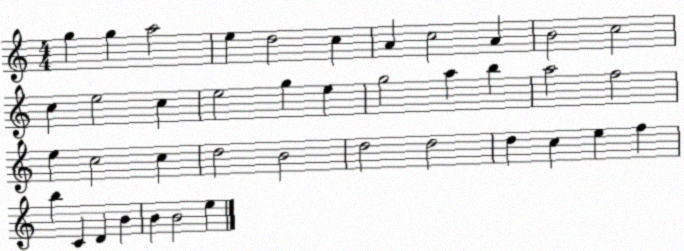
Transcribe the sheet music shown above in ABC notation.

X:1
T:
M:4/4
L:1/8
K:C
g2 g2 a4 | e2 d4 c2 | A2 c4 A2 | B4 c4 |
c2 e4 c2 | e4 g2 e2 | g4 a2 b2 | a4 f4 |
e2 c4 c2 | d4 B4 | d4 d4 | d2 c2 e2 f2 |
b2 C2 D2 B2 | B2 B4 e2 |]